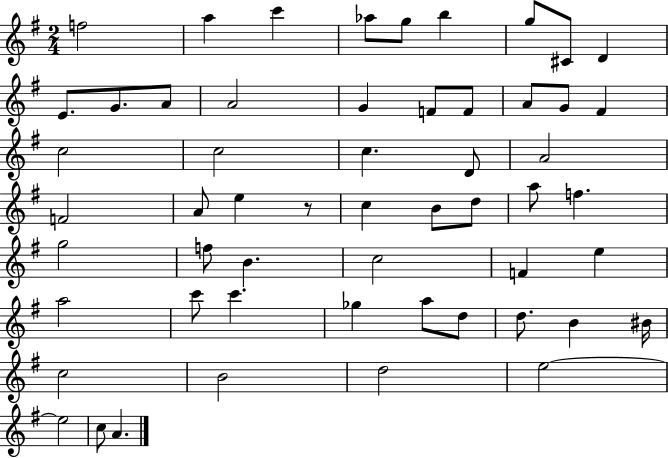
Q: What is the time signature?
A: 2/4